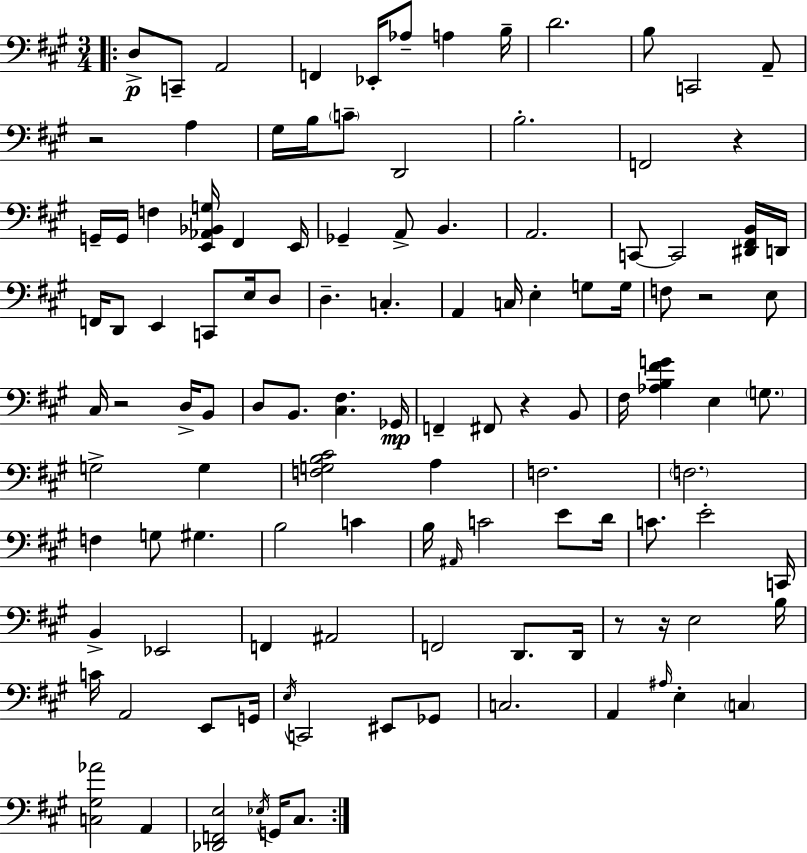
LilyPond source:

{
  \clef bass
  \numericTimeSignature
  \time 3/4
  \key a \major
  \repeat volta 2 { \bar ".|:" d8->\p c,8-- a,2 | f,4 ees,16-. aes8-- a4 b16-- | d'2. | b8 c,2 a,8-- | \break r2 a4 | gis16 b16 \parenthesize c'8-- d,2 | b2.-. | f,2 r4 | \break g,16-- g,16 f4 <e, aes, bes, g>16 fis,4 e,16 | ges,4-- a,8-> b,4. | a,2. | c,8~ c,2 <dis, fis, b,>16 d,16 | \break f,16 d,8 e,4 c,8 e16 d8 | d4.-- c4.-. | a,4 c16 e4-. g8 g16 | f8 r2 e8 | \break cis16 r2 d16-> b,8 | d8 b,8. <cis fis>4. ges,16\mp | f,4-- fis,8 r4 b,8 | fis16 <aes b fis' g'>4 e4 \parenthesize g8. | \break g2-> g4 | <f g b cis'>2 a4 | f2. | \parenthesize f2. | \break f4 g8 gis4. | b2 c'4 | b16 \grace { ais,16 } c'2 e'8 d'16 | c'8. e'2-. c,16 | \break b,4-> ees,2 | f,4 ais,2 | f,2 d,8. d,16 | r8 r16 e2 b16 | \break c'16 a,2 e,8 g,16 | \acciaccatura { e16 } c,2 eis,8 ges,8 | c2. | a,4 \grace { ais16 } e4-. \parenthesize c4 | \break <c gis aes'>2 a,4 | <des, f, e>2 \acciaccatura { ees16 } g,16 cis8. | }
}